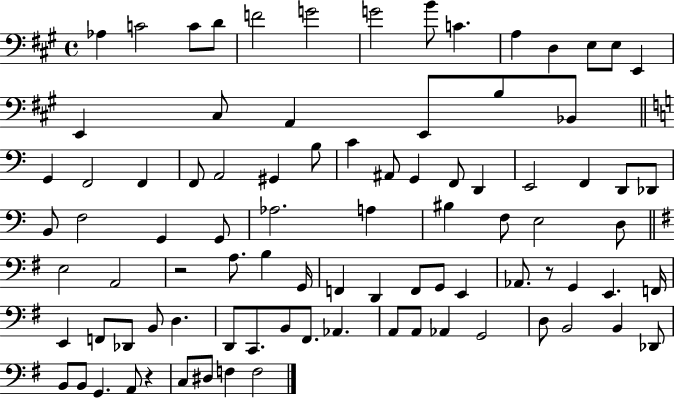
{
  \clef bass
  \time 4/4
  \defaultTimeSignature
  \key a \major
  aes4 c'2 c'8 d'8 | f'2 g'2 | g'2 b'8 c'4. | a4 d4 e8 e8 e,4 | \break e,4 cis8 a,4 e,8 b8 bes,8 | \bar "||" \break \key a \minor g,4 f,2 f,4 | f,8 a,2 gis,4 b8 | c'4 ais,8 g,4 f,8 d,4 | e,2 f,4 d,8 des,8 | \break b,8 f2 g,4 g,8 | aes2. a4 | bis4 f8 e2 d8 | \bar "||" \break \key e \minor e2 a,2 | r2 a8. b4 g,16 | f,4 d,4 f,8 g,8 e,4 | aes,8. r8 g,4 e,4. f,16 | \break e,4 f,8 des,8 b,8 d4. | d,8 c,8. b,8 fis,8. aes,4. | a,8 a,8 aes,4 g,2 | d8 b,2 b,4 des,8 | \break b,8 b,8 g,4. a,8 r4 | c8 dis8 f4 f2 | \bar "|."
}